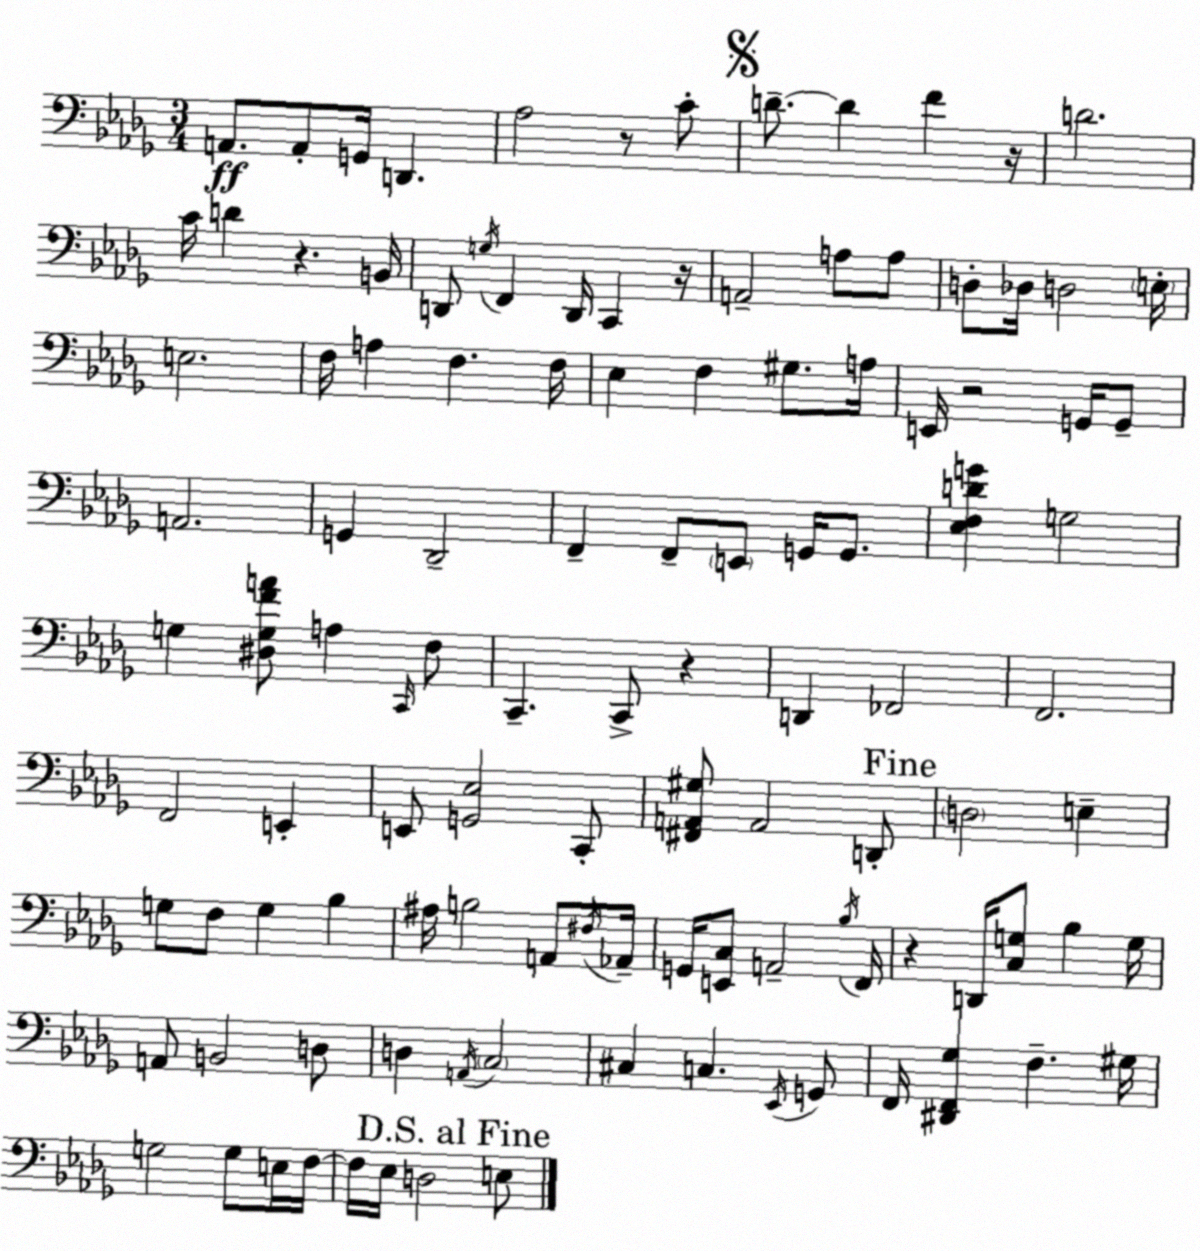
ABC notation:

X:1
T:
M:3/4
L:1/8
K:Bbm clef=bass
!ff!=A,,3/2 .=A,, =G,,/2 =D,,3 | A,4 z .C !segno!| !tenuto!=D3/2- =D2 F2 z/2 | =D6 |
C/2 =D2 z3 =B,,/2 | =D,, {/=G,/2} F,,2 =D,,/2 C,,2 z/2 | !tenuto!=A,,4 =A, =A, | .=D, _D,/2 =D,4 .=E,/2 |
=E,6 | F,/2 =A,2 F,3 F,/2 | E,2 F,2 ^G,3/2 =A,/2 | =E,,/2 z4 =G,,/2 !tenuto!=G,, |
=A,,6 | =G,,2 !tenuto!D,,4 | !tenuto!F,,2 !tenuto!F,, =E,, =G,,/2 =G,,3/2 | [E,F,=D=G]2 =G,4 |
=G,2 [^D,=G,F=A] =A,2 {C,,/2} F, | !tenuto!C,,3 !accent!C,, z2 | =D,,2 _F,,4 | F,,6 |
F,,4 .=E,,2 | =E,, [=G,,_E,]4 .C,, | [^F,,=A,,^G,] =A,,4 .=D,, "^Fine"| =D,4 !tenuto!=E,2 |
=G, F, =G,2 B,2 | ^A,/2 =B,4 =A,, {/^F,/2} !tenuto!_A,,/2 | =G,,/2 [=E,,C,] !tenuto!=A,,4 {/B,/2} F,,/2 | z2 =D,,/2 [C,=G,] B,2 =G,/2 |
=A,, =B,,4 =D, | =D,2 {/=A,,/2} C,4 | ^C,2 =C,3 {/E,,/2} =G,, | F,,/2 [^D,,F,,G,]2 !tenuto!F,3 ^G,/2 |
=G,4 =G, =E,/2 F,/2- | F,/2 E,/2 =D,4 =E, "^D.S. al Fine"|]